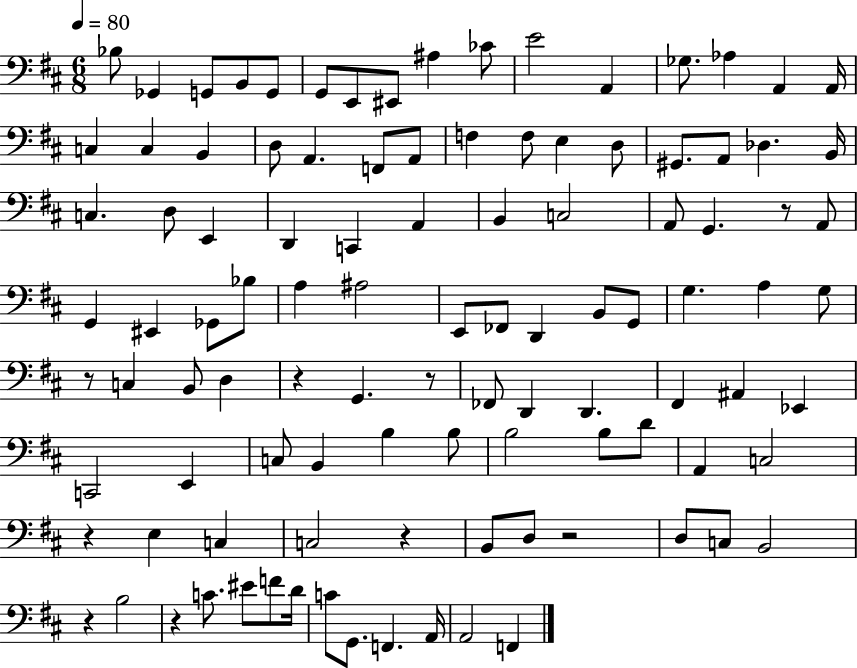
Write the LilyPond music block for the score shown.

{
  \clef bass
  \numericTimeSignature
  \time 6/8
  \key d \major
  \tempo 4 = 80
  bes8 ges,4 g,8 b,8 g,8 | g,8 e,8 eis,8 ais4 ces'8 | e'2 a,4 | ges8. aes4 a,4 a,16 | \break c4 c4 b,4 | d8 a,4. f,8 a,8 | f4 f8 e4 d8 | gis,8. a,8 des4. b,16 | \break c4. d8 e,4 | d,4 c,4 a,4 | b,4 c2 | a,8 g,4. r8 a,8 | \break g,4 eis,4 ges,8 bes8 | a4 ais2 | e,8 fes,8 d,4 b,8 g,8 | g4. a4 g8 | \break r8 c4 b,8 d4 | r4 g,4. r8 | fes,8 d,4 d,4. | fis,4 ais,4 ees,4 | \break c,2 e,4 | c8 b,4 b4 b8 | b2 b8 d'8 | a,4 c2 | \break r4 e4 c4 | c2 r4 | b,8 d8 r2 | d8 c8 b,2 | \break r4 b2 | r4 c'8. eis'8 f'8 d'16 | c'8 g,8. f,4. a,16 | a,2 f,4 | \break \bar "|."
}